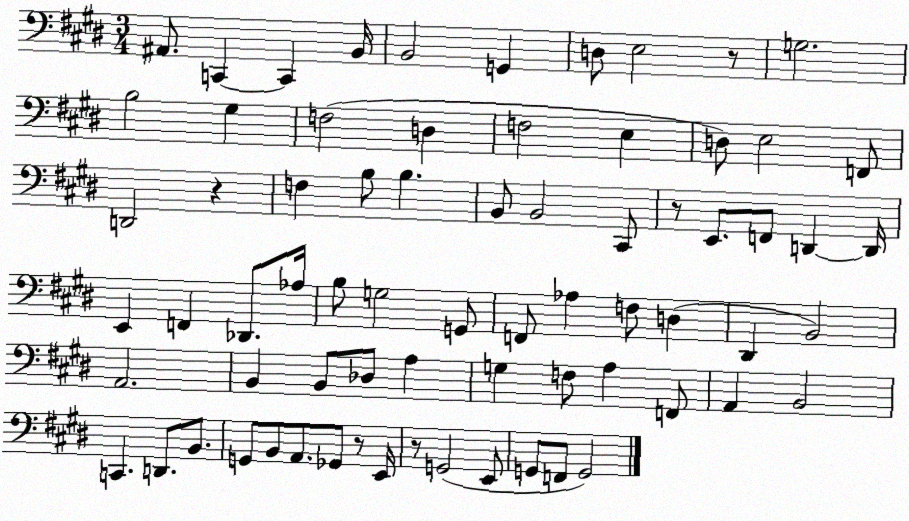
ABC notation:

X:1
T:
M:3/4
L:1/8
K:E clef=bass
^A,,3/2 =C,,2- =C,,2 B,,/2 | B,,4 =G,,2 | =D, E,4 z | =G,6 |
B,4 G,2 | (=F,4 =D,2 | =F,4 E,2 | =D,) E,4 =F,, |
=D,,4 z2 | =F,2 B, B,3 | B,, B,,4 C,, | z E,,3/2 =F,, =D,,2- =D,,/2 |
E,,2 =F,,2 _D,,3/2 _A,/2 | B, =G,4 =G,, | =F,, _A,2 =F, (=D,2 | D,,2 B,,4) |
A,,6 | B,,2 B,, _D, A,2 | =G,2 =F, A,2 =F,, | A,,2 B,,4 |
=C,,3 =D,,3/2 B,,3/2 | =G,, B,, A,,3/2 _G,, z E,,/2 | z (=G,,4 E,, | =G,, =F,, =G,,4) |]